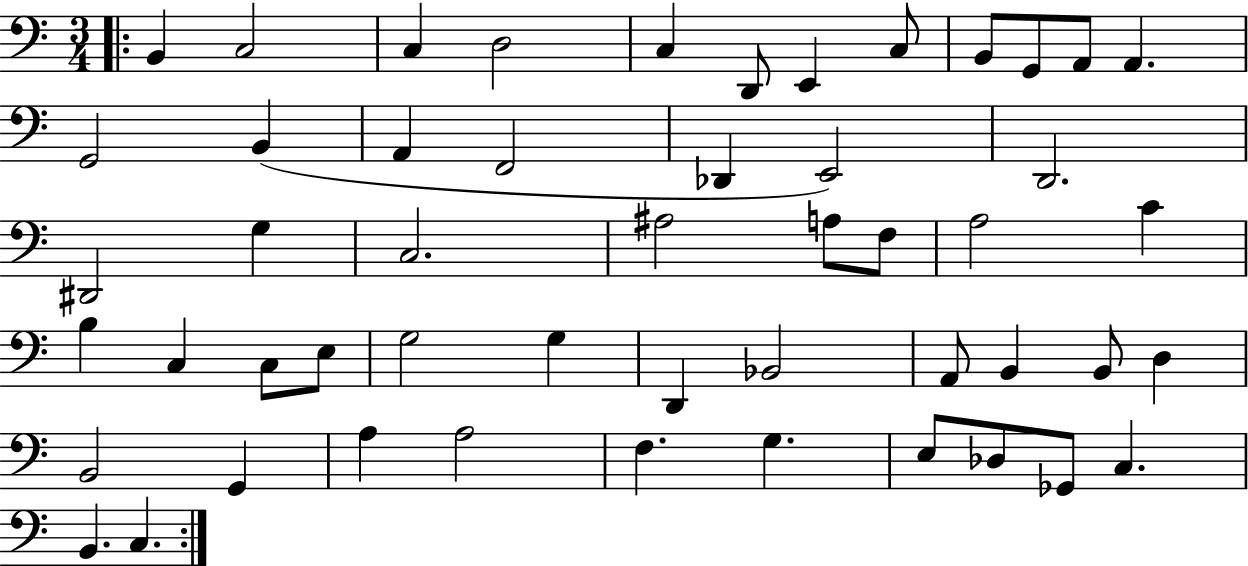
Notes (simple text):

B2/q C3/h C3/q D3/h C3/q D2/e E2/q C3/e B2/e G2/e A2/e A2/q. G2/h B2/q A2/q F2/h Db2/q E2/h D2/h. D#2/h G3/q C3/h. A#3/h A3/e F3/e A3/h C4/q B3/q C3/q C3/e E3/e G3/h G3/q D2/q Bb2/h A2/e B2/q B2/e D3/q B2/h G2/q A3/q A3/h F3/q. G3/q. E3/e Db3/e Gb2/e C3/q. B2/q. C3/q.